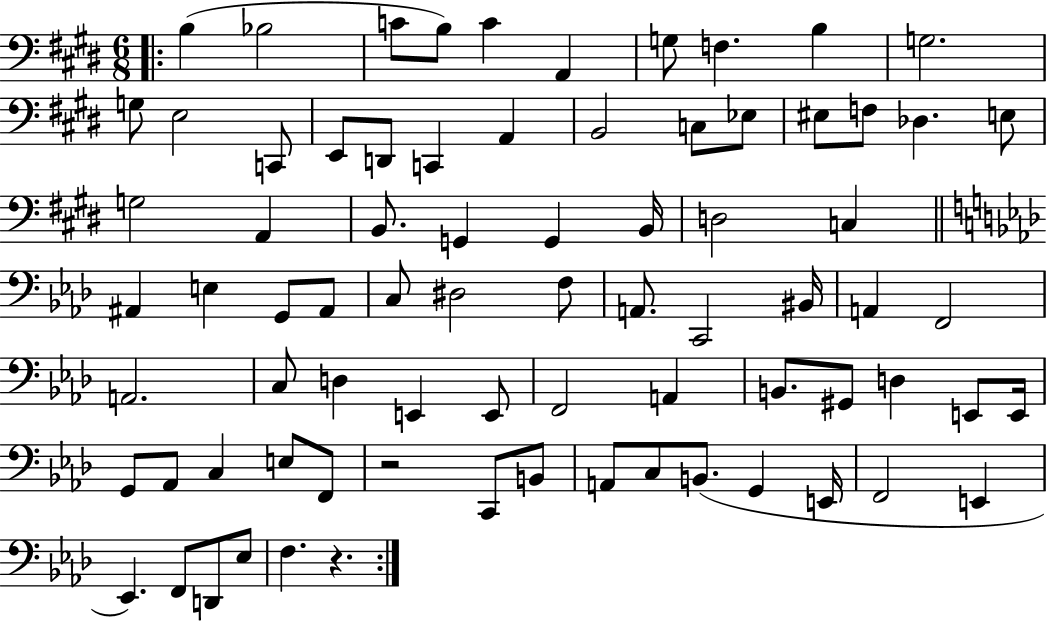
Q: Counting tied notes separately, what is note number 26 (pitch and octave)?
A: A2